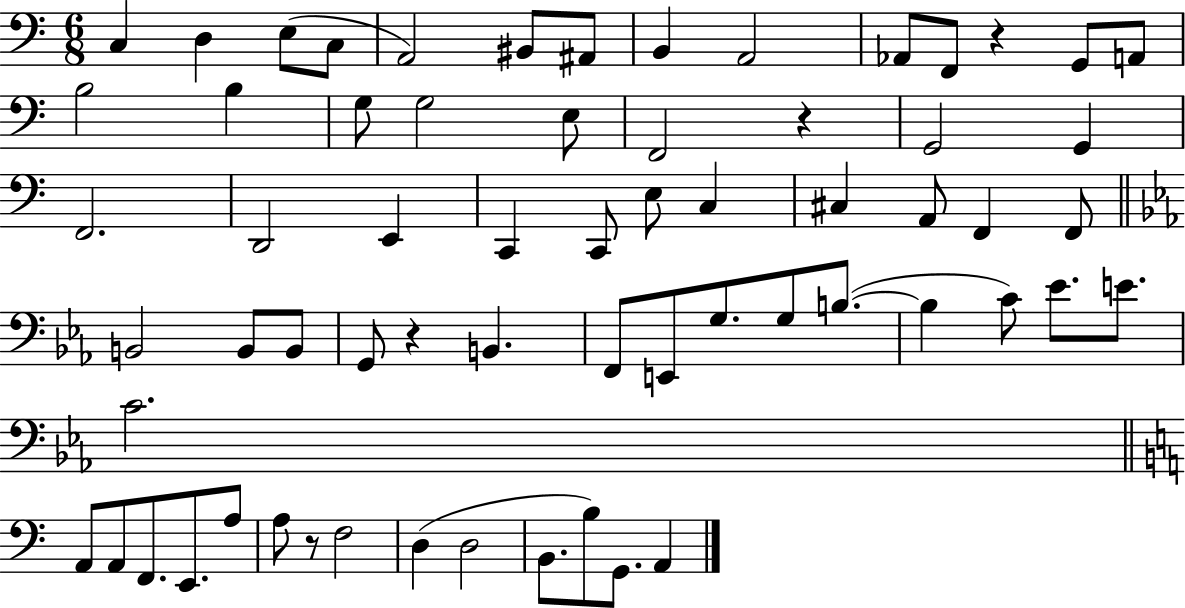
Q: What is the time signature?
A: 6/8